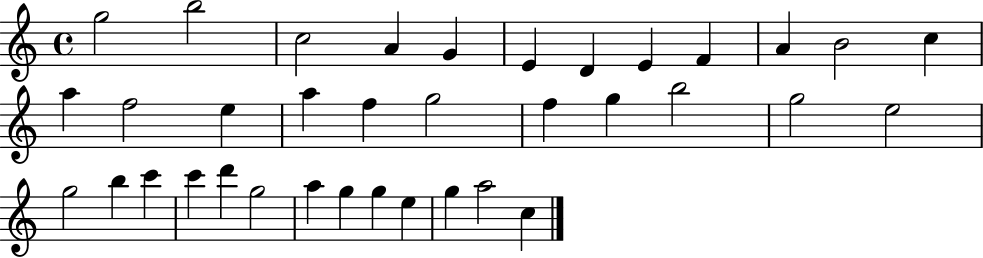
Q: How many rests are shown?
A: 0